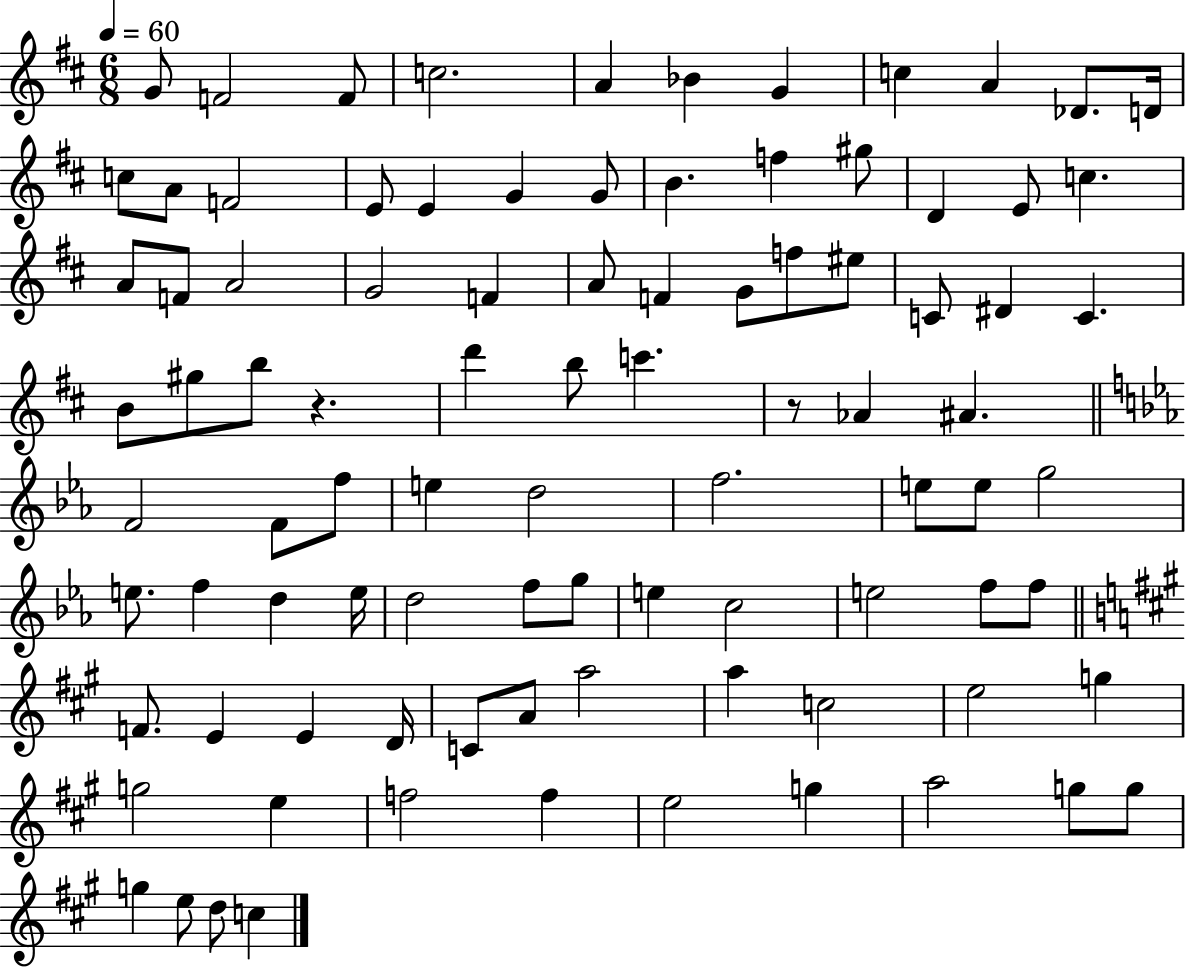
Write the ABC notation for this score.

X:1
T:
M:6/8
L:1/8
Q:1/4=60
K:D
G =F4 =F | =c6 | A2 _B2 G2 | =c2 A2 _D3/2 =D/2 |
=c A =F4 | E E2 G2 G | B3 =f2 ^g | D2 E =c3 |
A =F A4 | G4 =F2 | A =F2 G =f ^e | =C ^D2 =C3 |
B ^g b z3 | d'2 b =c'3 | z _A2 ^A3 ||
K:Cm
F4 F f | =e2 d4 | f6 | =e =e g4 |
=e3/2 f2 d2 =e/2 | d4 f g | =e2 c4 | =e4 f f ||
K:A
=F3/2 E2 E2 D/2 | =C A a4 | a2 =c4 | e4 =g2 |
=g4 e2 | =f4 =f2 | e4 =g2 | a4 =g =g |
=g2 e d =c2 |]